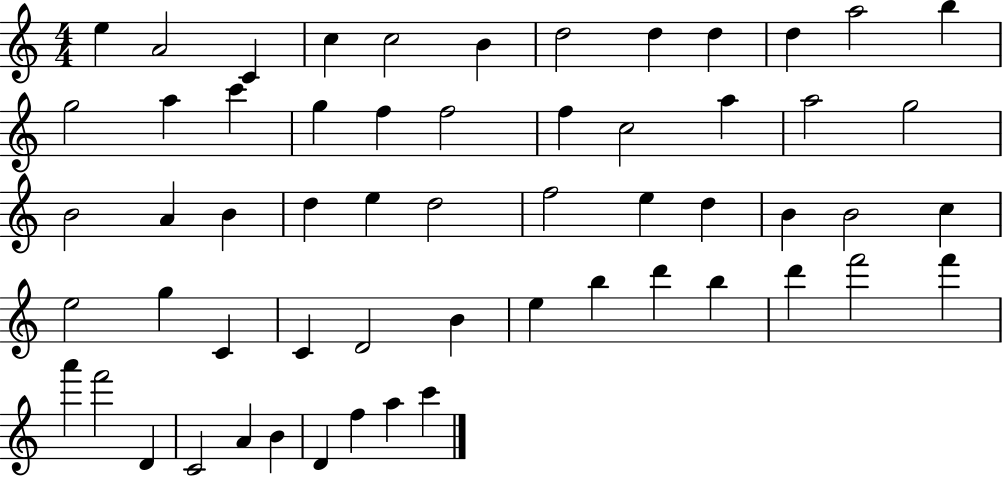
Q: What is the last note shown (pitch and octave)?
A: C6